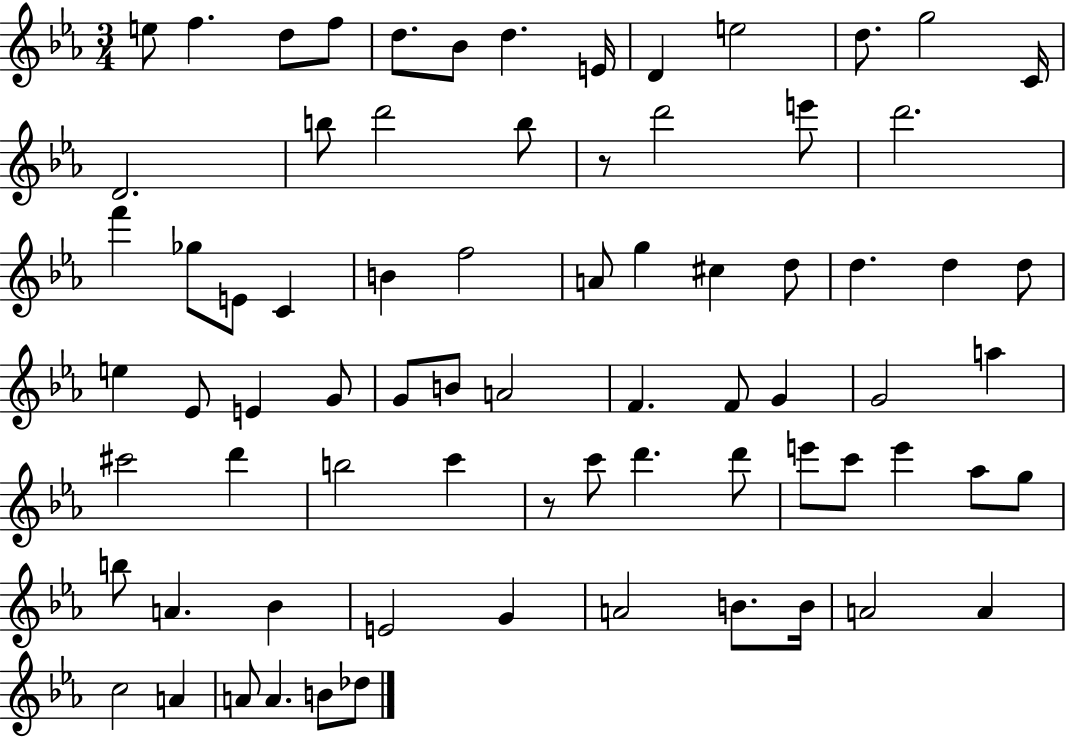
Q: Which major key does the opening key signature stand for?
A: Eb major